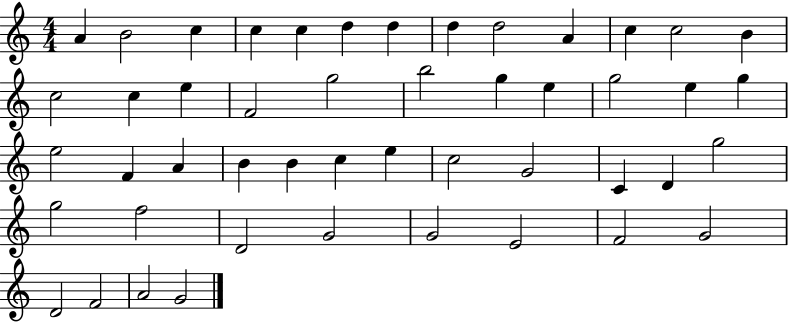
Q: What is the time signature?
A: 4/4